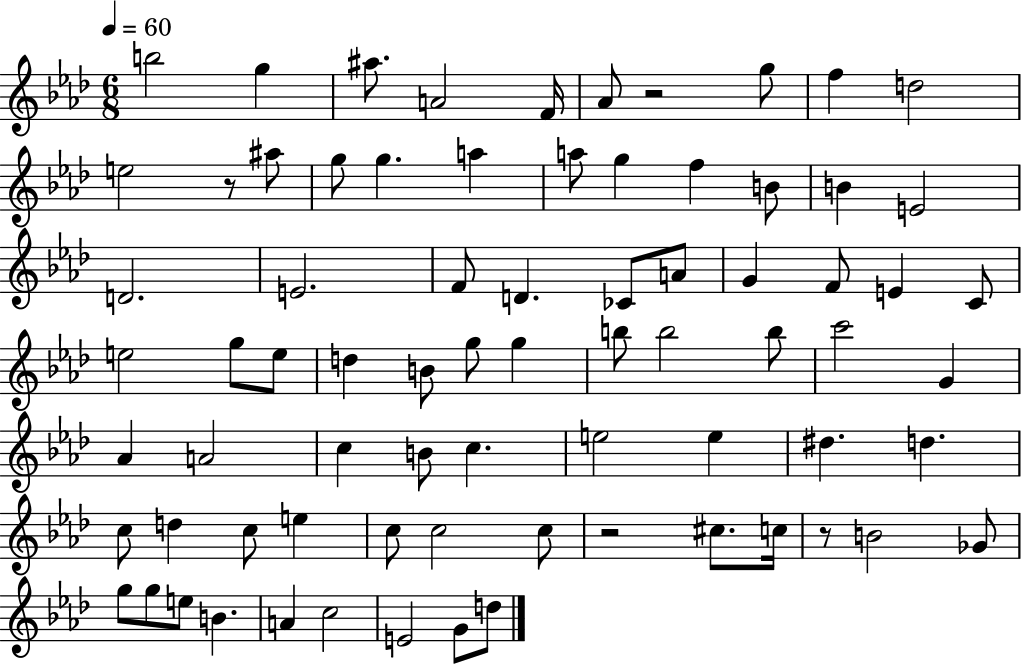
X:1
T:
M:6/8
L:1/8
Q:1/4=60
K:Ab
=b4 g2 | ^a3/2 =A4 F/2 | A z4 g | f2 =d4 |
=e4 z ^a | g g3 =a2 | =a g2 f2 =B | =B2 =E4 |
=D6 | =E6 | F =D3 _C =A | G2 F =E2 C |
=e4 g =e | =d2 =B g g2 | =b =b4 =b | c'4 G2 |
A2 =A4 | c2 =B c3 | =e4 =e2 | ^d3 =d3 |
c =d2 c =e2 | c c4 c | z4 ^c3/2 =c/2 | z =B4 _G |
g g =e =B3 | =A2 c4 | =E4 G =d |]